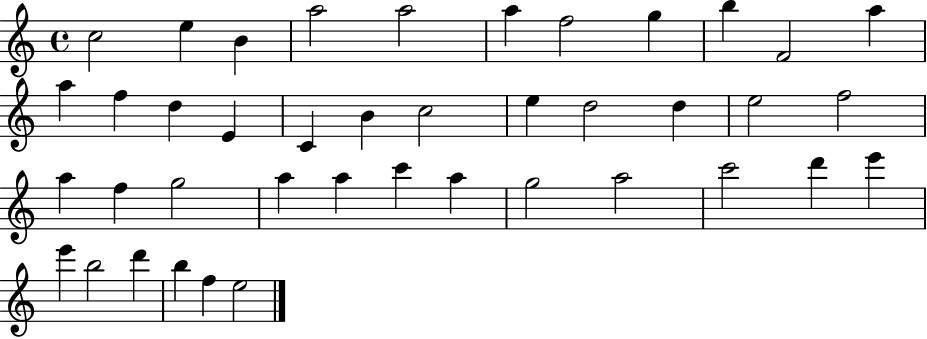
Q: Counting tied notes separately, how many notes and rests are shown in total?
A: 41